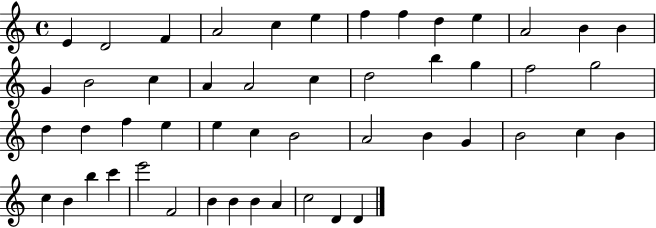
{
  \clef treble
  \time 4/4
  \defaultTimeSignature
  \key c \major
  e'4 d'2 f'4 | a'2 c''4 e''4 | f''4 f''4 d''4 e''4 | a'2 b'4 b'4 | \break g'4 b'2 c''4 | a'4 a'2 c''4 | d''2 b''4 g''4 | f''2 g''2 | \break d''4 d''4 f''4 e''4 | e''4 c''4 b'2 | a'2 b'4 g'4 | b'2 c''4 b'4 | \break c''4 b'4 b''4 c'''4 | e'''2 f'2 | b'4 b'4 b'4 a'4 | c''2 d'4 d'4 | \break \bar "|."
}